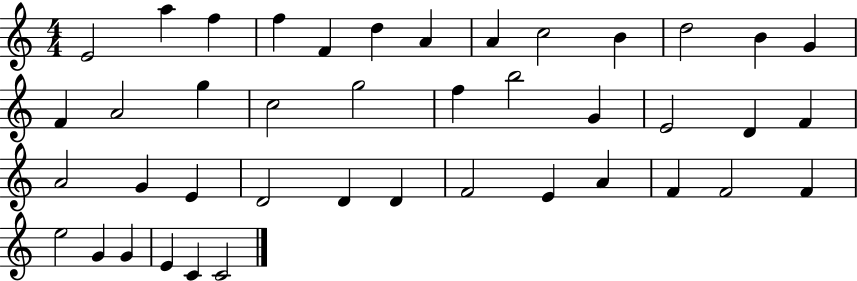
X:1
T:
M:4/4
L:1/8
K:C
E4 a2 f2 | f2 F2 d2 A2 | A2 c4 B2 | d4 B2 G2 |
F2 A4 g2 | c4 g4 | f2 b4 G2 | E4 D2 F2 |
A4 G2 E2 | D4 D2 D2 | F4 E2 A2 | F2 F4 F2 |
e4 G2 G2 | E2 C2 C4 |]